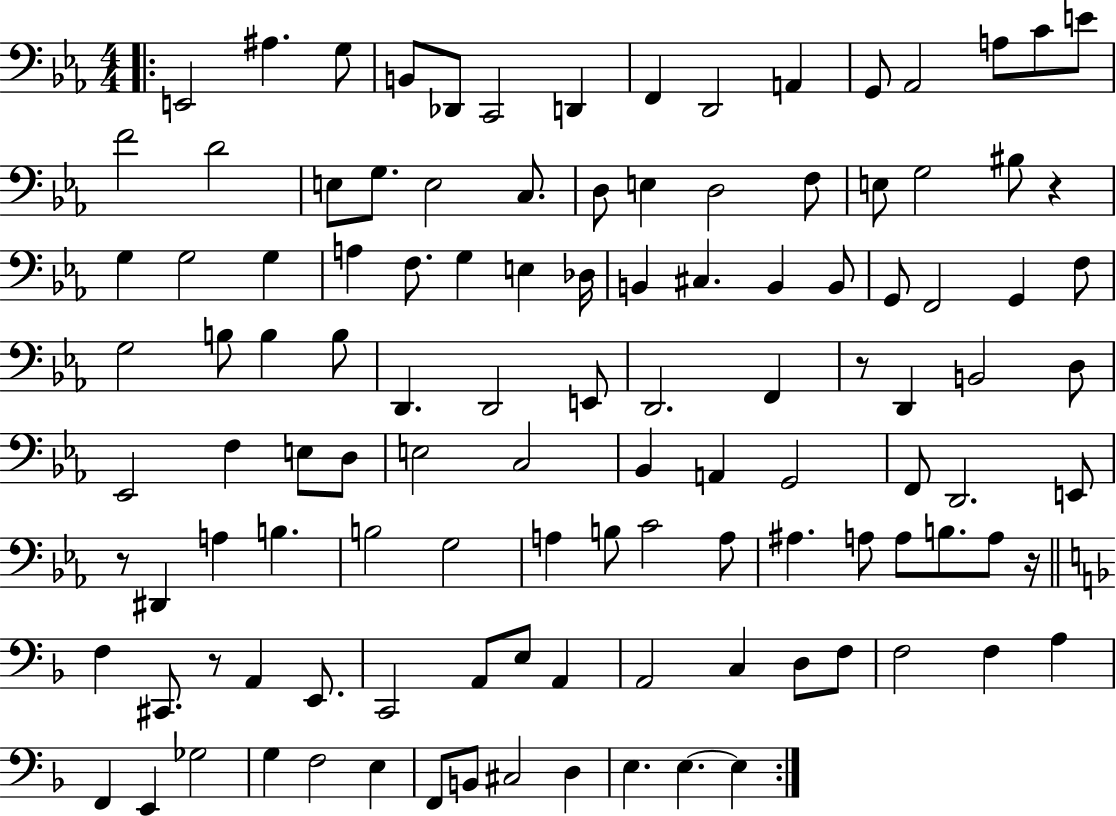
X:1
T:
M:4/4
L:1/8
K:Eb clef=bass
|: =E,,4 ^A,3 G, | =B,, _D,, C,,4 =D,,2 | F,,2 D,,4 =A,,2 | G,, A,,4 =A, C =E |
F4 D4 | =E, G,3/2 =E,4 C,3/2 | D, =E,2 D,4 F, | =E, G,4 ^B, z2 |
G,2 G,4 G,2 | =A,2 F,3/2 G,2 =E,2 _D,/2 | =B,,2 ^C,3 =B,,2 =B,, | G,, F,,4 G,,2 F, |
G,4 =B, =B,2 =B, | D,,3 D,,4 =E,, | D,,6 F,,2 | z D,,2 =B,,4 D, |
E,,4 F,2 =E, D, | =E,4 C,4 | B,,2 =A,,2 G,,4 | F,, D,,6 =E,, |
z ^D,,2 =A,2 =B,3 | =B,4 G,4 | =A,2 =B, C4 =A, | ^A,3 =A, =A, =B,3/2 =A, z/2 ||
K:F clef=bass
F,2 ^C,,3/2 z A,,2 E,,3/2 | C,,4 A,, E, A,,2 | A,,4 C,2 D, F, | F,4 F,2 A,2 |
F,,2 E,,2 _G,4 | G,2 F,4 E,2 | F,, =B,, ^C,4 D,2 | E,3 E,3- E,2 :|